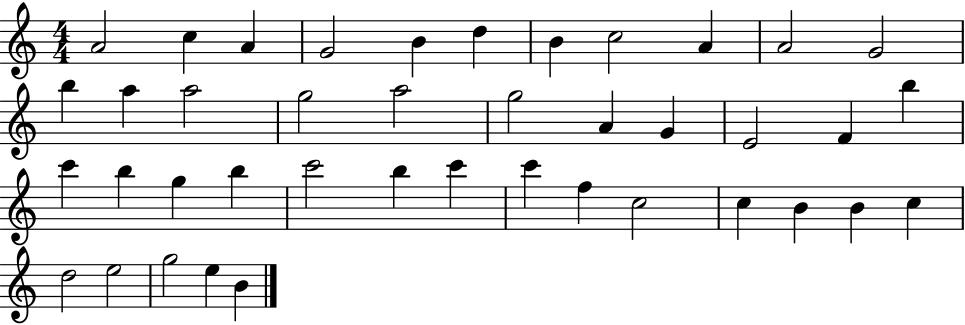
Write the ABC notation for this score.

X:1
T:
M:4/4
L:1/8
K:C
A4 c2 A2 | G4 B2 d2 | B2 c4 A2 | A4 G4 |
b2 a2 a4 | g4 a4 | g4 A2 G2 | E4 F2 b2 |
c'2 b2 g2 b2 | c'4 b2 c'2 | c'2 f2 c4 | c2 B2 B2 c2 |
d4 e4 | g4 e2 B2 |]